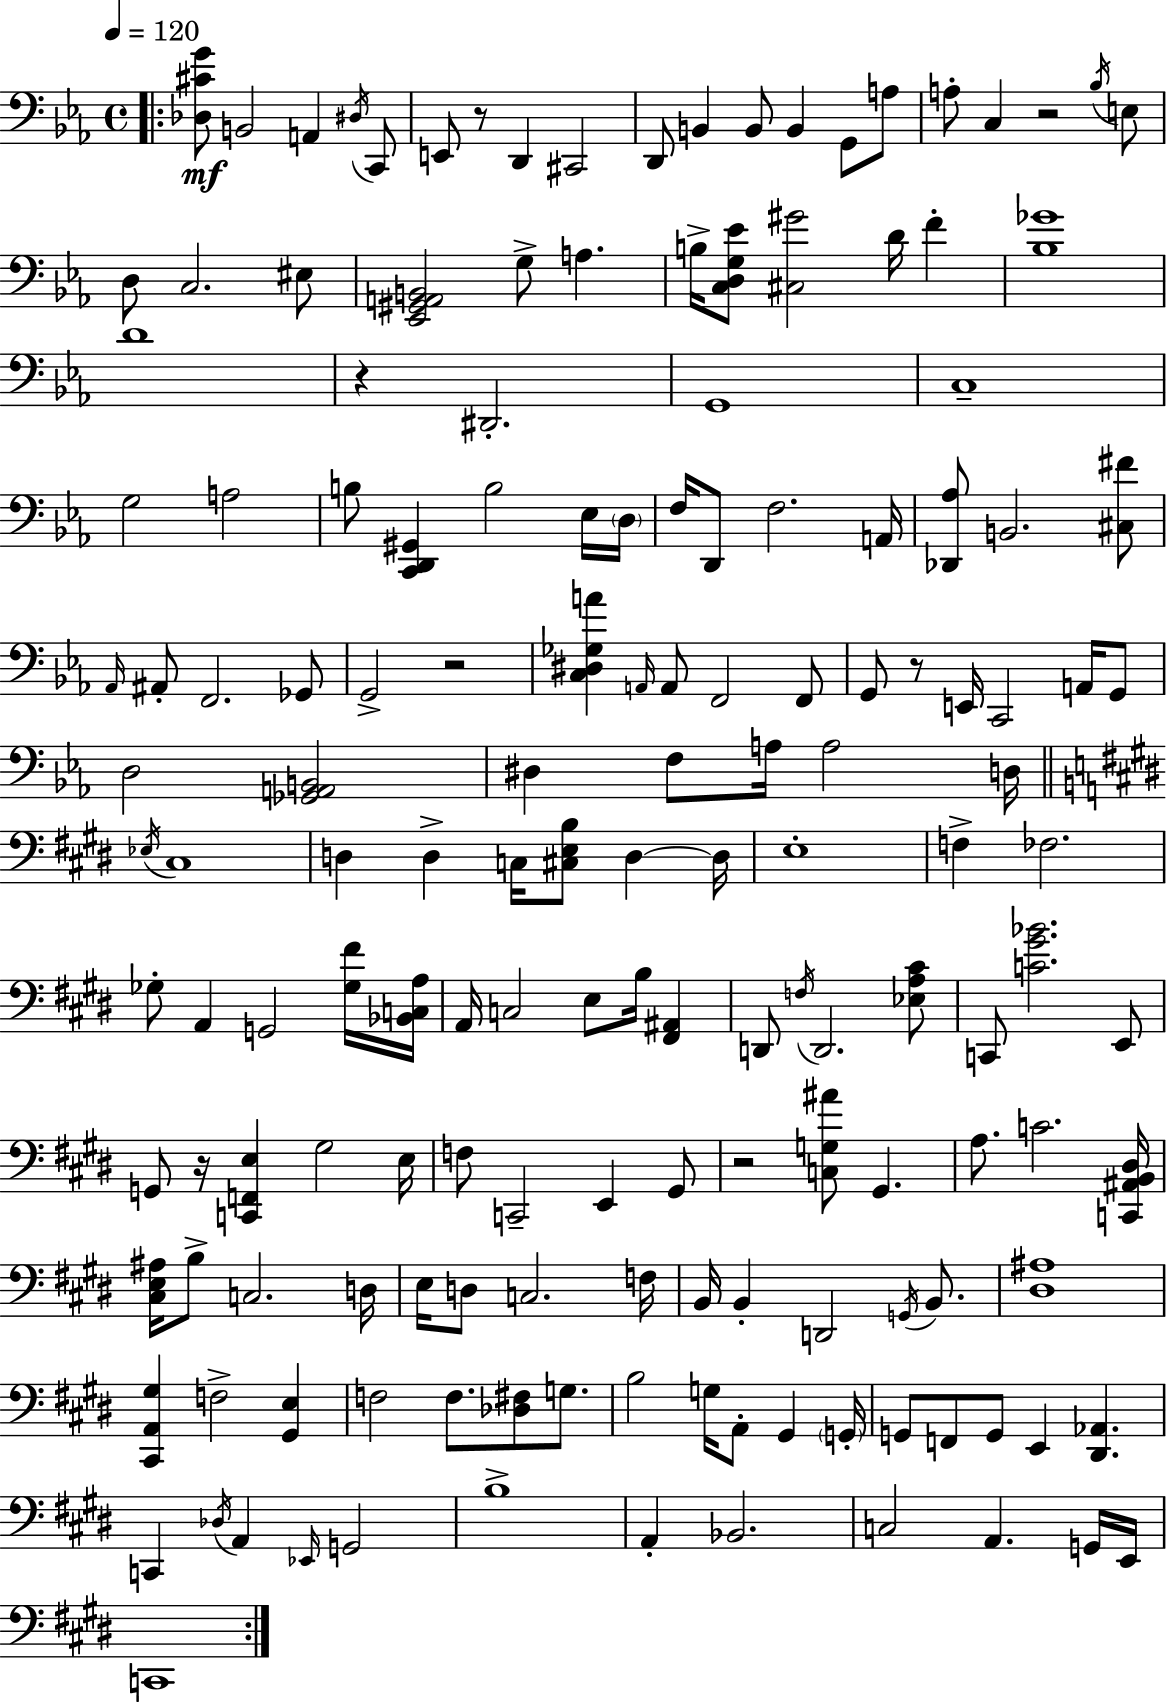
{
  \clef bass
  \time 4/4
  \defaultTimeSignature
  \key c \minor
  \tempo 4 = 120
  \repeat volta 2 { \bar ".|:" <des cis' g'>8\mf b,2 a,4 \acciaccatura { dis16 } c,8 | e,8 r8 d,4 cis,2 | d,8 b,4 b,8 b,4 g,8 a8 | a8-. c4 r2 \acciaccatura { bes16 } e8 | \break d8 c2. eis8 | <ees, gis, a, b,>2 g8-> a4. | b16-> <c d g ees'>8 <cis gis'>2 d'16 f'4-. | <bes ges'>1 | \break d'1 | r4 dis,2.-. | g,1 | c1-- | \break g2 a2 | b8 <c, d, gis,>4 b2 ees16 \parenthesize d16 | f16 d,8 f2. a,16 | <des, aes>8 b,2. <cis fis'>8 | \break \grace { aes,16 } ais,8-. f,2. ges,8 | g,2-> r2 | <c dis ges a'>4 \grace { a,16 } a,8 f,2 f,8 | g,8 r8 e,16 c,2 a,16 g,8 | \break d2 <ges, a, b,>2 | dis4 f8 a16 a2 d16 | \bar "||" \break \key e \major \acciaccatura { ees16 } cis1 | d4 d4-> c16 <cis e b>8 d4~ d16 | e1-. | f4-> fes2. | \break ges8-. a,4 g,2 <ges fis'>16 <bes, c a>16 | a,16 c2 e8 b16 <fis, ais,>4 | d,8 \acciaccatura { f16 } d,2. <ees a cis'>8 | c,8 <c' gis' bes'>2. e,8 | \break g,8 r16 <c, f, e>4 gis2 e16 | f8 c,2-- e,4 gis,8 | r2 <c g ais'>8 gis,4. | a8. c'2. <c, ais, b, dis>16 | \break <cis e ais>16 b8-> c2. d16 | e16 d8 c2. f16 | b,16 b,4-. d,2 \acciaccatura { g,16 } b,8. | <dis ais>1 | \break <cis, a, gis>4 f2-> <gis, e>4 | f2 f8. <des fis>8 g8. | b2 g16 a,8-. gis,4 \parenthesize g,16-. | g,8 f,8 g,8 e,4 <dis, aes,>4. | \break c,4 \acciaccatura { des16 } a,4 \grace { ees,16 } g,2 | b1-> | a,4-. bes,2. | c2 a,4. g,16 e,16 | \break c,1 | }
}